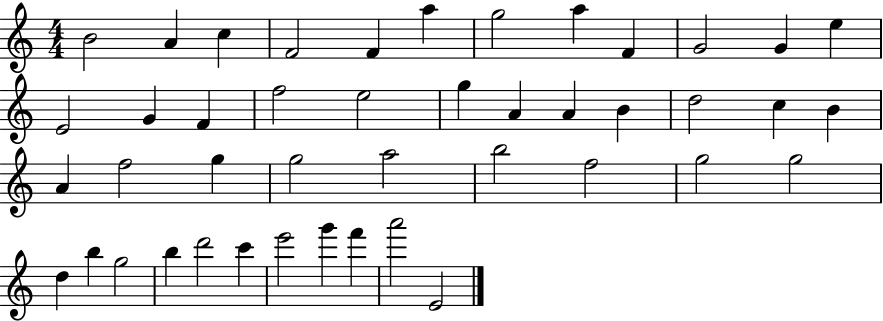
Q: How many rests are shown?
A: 0